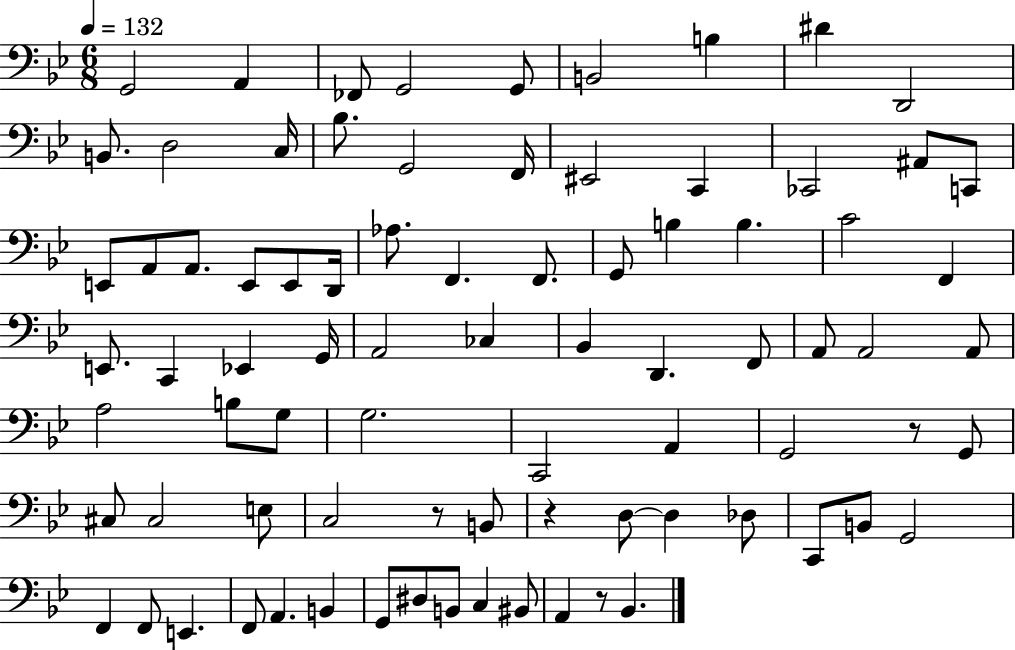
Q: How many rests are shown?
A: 4